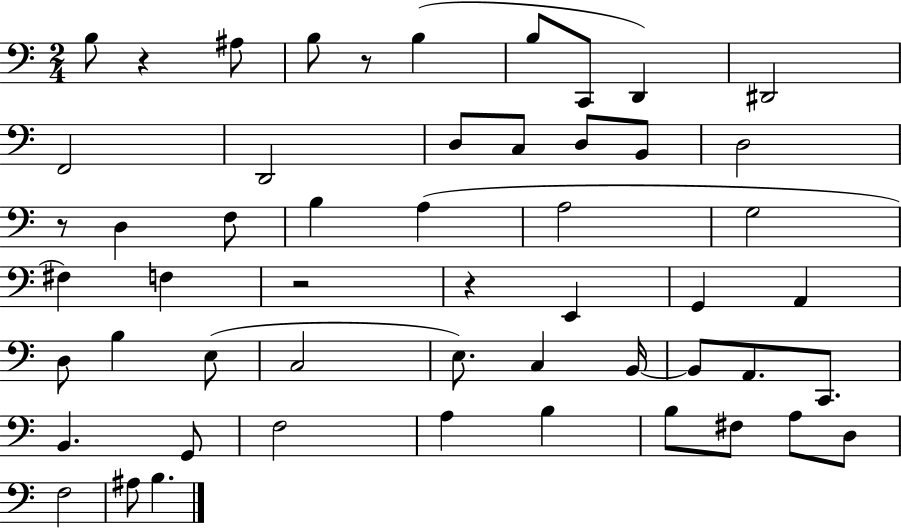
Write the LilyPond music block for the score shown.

{
  \clef bass
  \numericTimeSignature
  \time 2/4
  \key c \major
  b8 r4 ais8 | b8 r8 b4( | b8 c,8 d,4) | dis,2 | \break f,2 | d,2 | d8 c8 d8 b,8 | d2 | \break r8 d4 f8 | b4 a4( | a2 | g2 | \break fis4) f4 | r2 | r4 e,4 | g,4 a,4 | \break d8 b4 e8( | c2 | e8.) c4 b,16~ | b,8 a,8. c,8. | \break b,4. g,8 | f2 | a4 b4 | b8 fis8 a8 d8 | \break f2 | ais8 b4. | \bar "|."
}